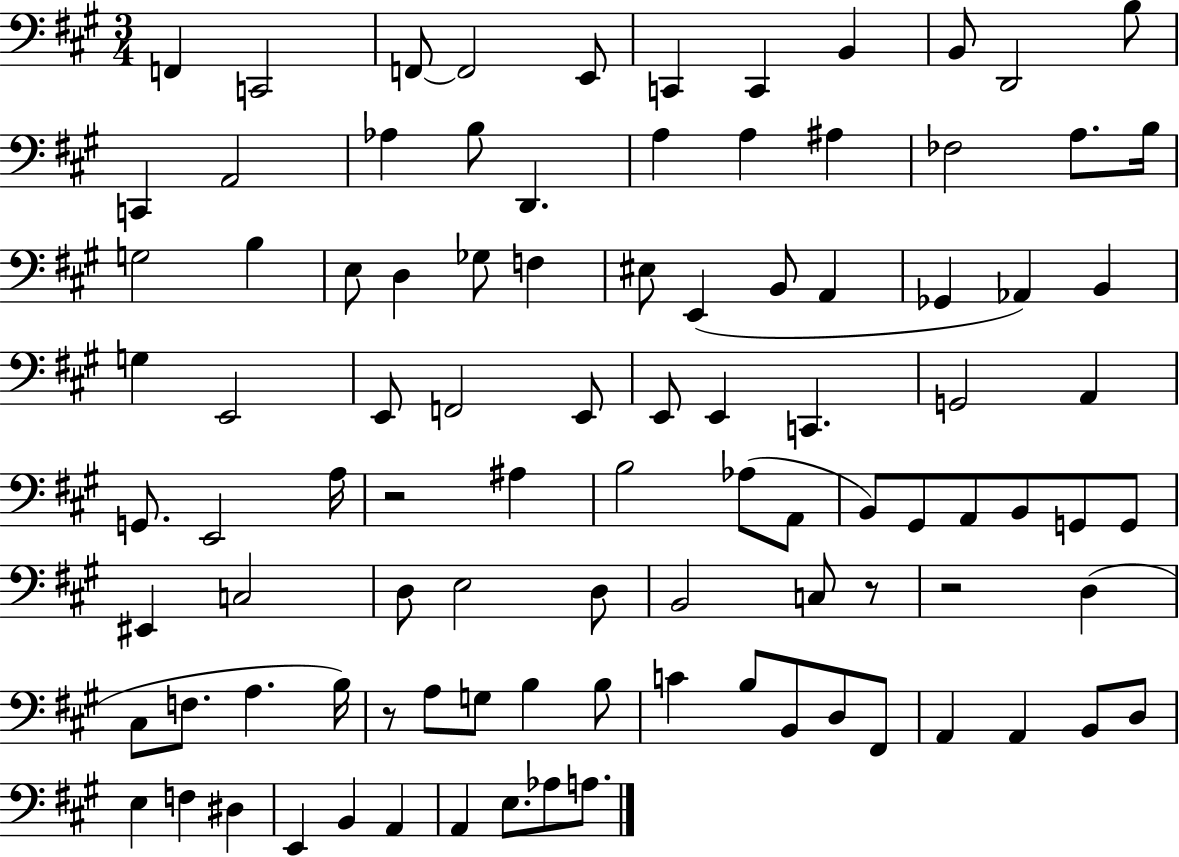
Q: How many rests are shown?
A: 4